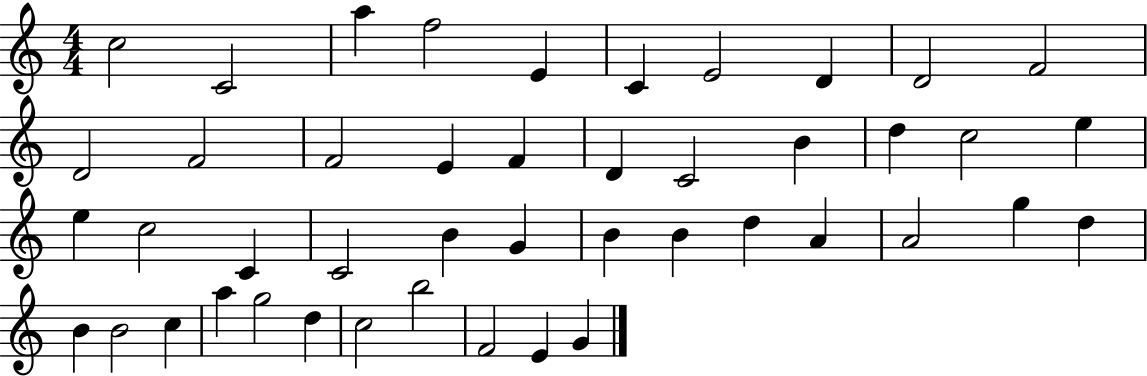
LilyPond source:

{
  \clef treble
  \numericTimeSignature
  \time 4/4
  \key c \major
  c''2 c'2 | a''4 f''2 e'4 | c'4 e'2 d'4 | d'2 f'2 | \break d'2 f'2 | f'2 e'4 f'4 | d'4 c'2 b'4 | d''4 c''2 e''4 | \break e''4 c''2 c'4 | c'2 b'4 g'4 | b'4 b'4 d''4 a'4 | a'2 g''4 d''4 | \break b'4 b'2 c''4 | a''4 g''2 d''4 | c''2 b''2 | f'2 e'4 g'4 | \break \bar "|."
}